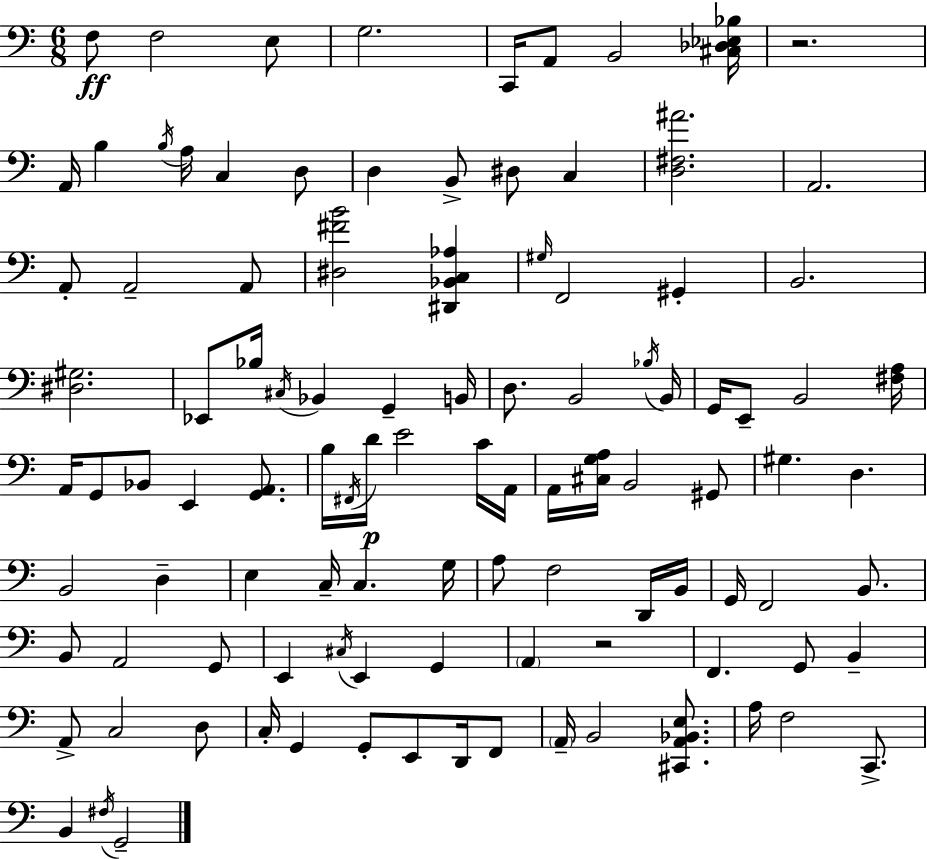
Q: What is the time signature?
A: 6/8